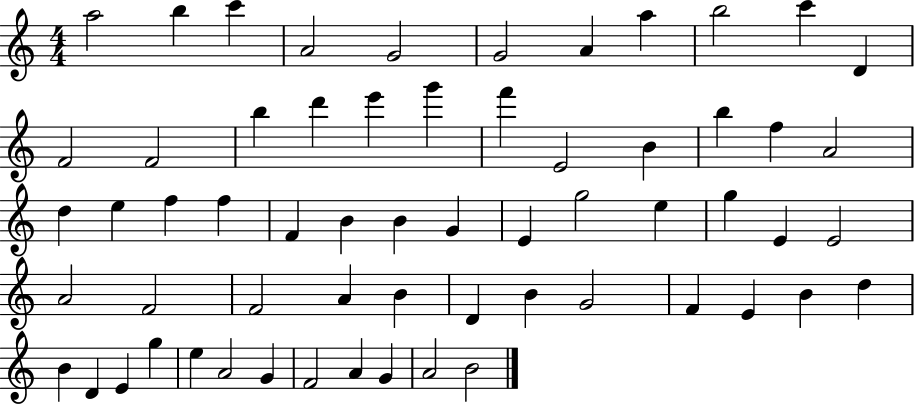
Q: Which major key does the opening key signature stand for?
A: C major